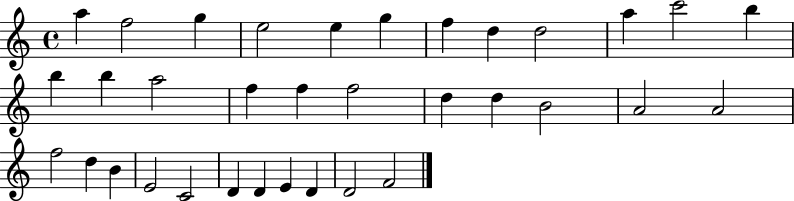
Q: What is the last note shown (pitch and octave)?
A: F4